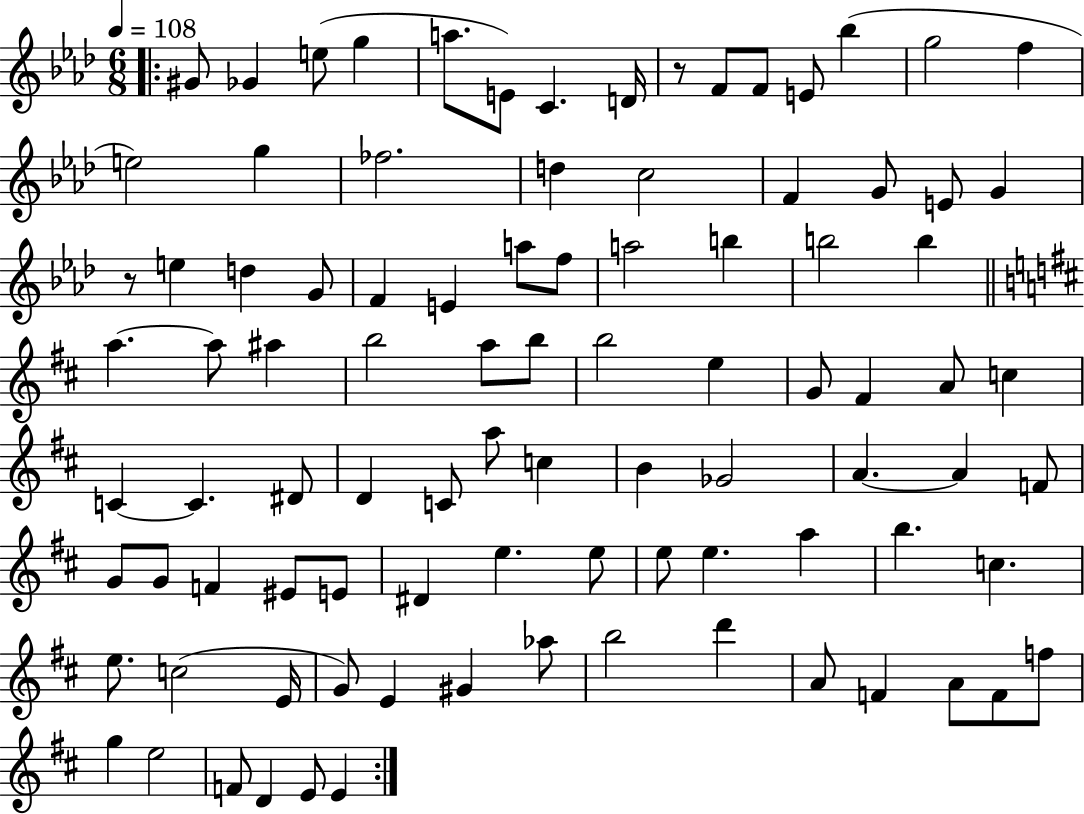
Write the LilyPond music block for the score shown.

{
  \clef treble
  \numericTimeSignature
  \time 6/8
  \key aes \major
  \tempo 4 = 108
  \repeat volta 2 { \bar ".|:" gis'8 ges'4 e''8( g''4 | a''8. e'8) c'4. d'16 | r8 f'8 f'8 e'8 bes''4( | g''2 f''4 | \break e''2) g''4 | fes''2. | d''4 c''2 | f'4 g'8 e'8 g'4 | \break r8 e''4 d''4 g'8 | f'4 e'4 a''8 f''8 | a''2 b''4 | b''2 b''4 | \break \bar "||" \break \key b \minor a''4.~ a''8 ais''4 | b''2 a''8 b''8 | b''2 e''4 | g'8 fis'4 a'8 c''4 | \break c'4~ c'4. dis'8 | d'4 c'8 a''8 c''4 | b'4 ges'2 | a'4.~ a'4 f'8 | \break g'8 g'8 f'4 eis'8 e'8 | dis'4 e''4. e''8 | e''8 e''4. a''4 | b''4. c''4. | \break e''8. c''2( e'16 | g'8) e'4 gis'4 aes''8 | b''2 d'''4 | a'8 f'4 a'8 f'8 f''8 | \break g''4 e''2 | f'8 d'4 e'8 e'4 | }
}